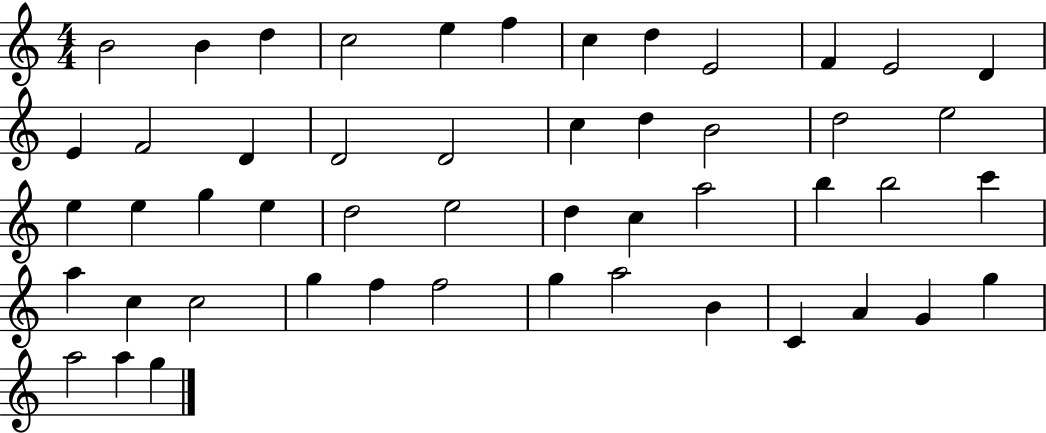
B4/h B4/q D5/q C5/h E5/q F5/q C5/q D5/q E4/h F4/q E4/h D4/q E4/q F4/h D4/q D4/h D4/h C5/q D5/q B4/h D5/h E5/h E5/q E5/q G5/q E5/q D5/h E5/h D5/q C5/q A5/h B5/q B5/h C6/q A5/q C5/q C5/h G5/q F5/q F5/h G5/q A5/h B4/q C4/q A4/q G4/q G5/q A5/h A5/q G5/q